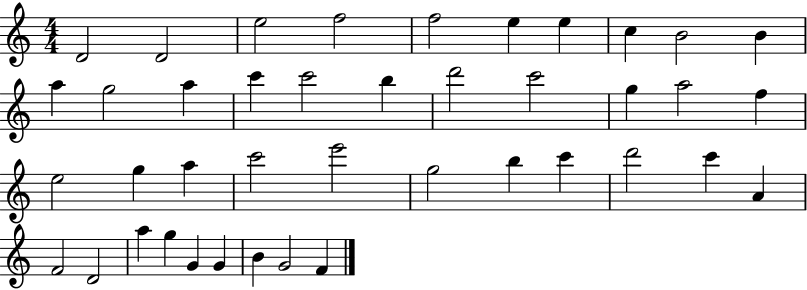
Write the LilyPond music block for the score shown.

{
  \clef treble
  \numericTimeSignature
  \time 4/4
  \key c \major
  d'2 d'2 | e''2 f''2 | f''2 e''4 e''4 | c''4 b'2 b'4 | \break a''4 g''2 a''4 | c'''4 c'''2 b''4 | d'''2 c'''2 | g''4 a''2 f''4 | \break e''2 g''4 a''4 | c'''2 e'''2 | g''2 b''4 c'''4 | d'''2 c'''4 a'4 | \break f'2 d'2 | a''4 g''4 g'4 g'4 | b'4 g'2 f'4 | \bar "|."
}